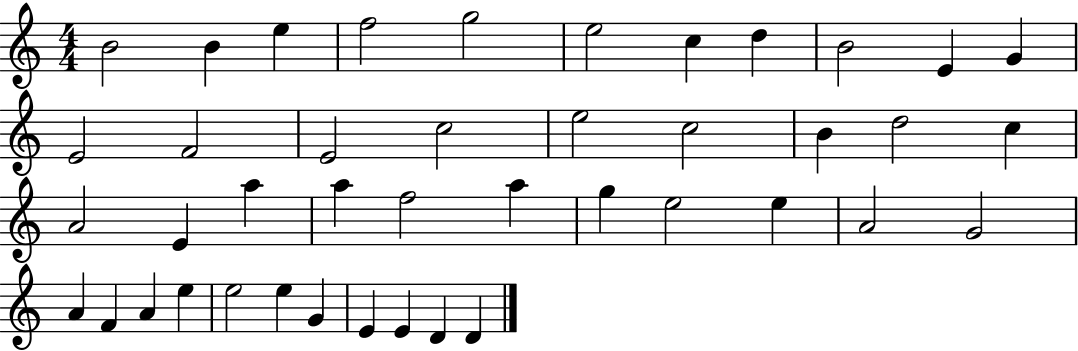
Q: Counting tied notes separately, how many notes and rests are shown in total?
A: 42